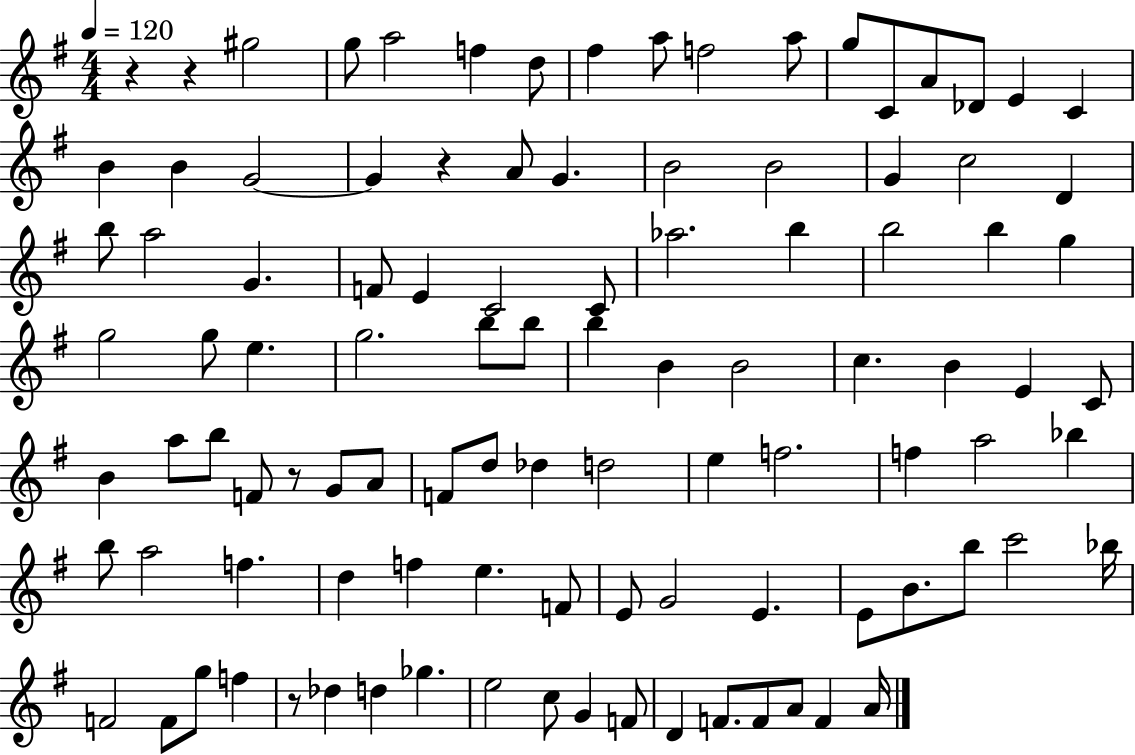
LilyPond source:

{
  \clef treble
  \numericTimeSignature
  \time 4/4
  \key g \major
  \tempo 4 = 120
  r4 r4 gis''2 | g''8 a''2 f''4 d''8 | fis''4 a''8 f''2 a''8 | g''8 c'8 a'8 des'8 e'4 c'4 | \break b'4 b'4 g'2~ | g'4 r4 a'8 g'4. | b'2 b'2 | g'4 c''2 d'4 | \break b''8 a''2 g'4. | f'8 e'4 c'2 c'8 | aes''2. b''4 | b''2 b''4 g''4 | \break g''2 g''8 e''4. | g''2. b''8 b''8 | b''4 b'4 b'2 | c''4. b'4 e'4 c'8 | \break b'4 a''8 b''8 f'8 r8 g'8 a'8 | f'8 d''8 des''4 d''2 | e''4 f''2. | f''4 a''2 bes''4 | \break b''8 a''2 f''4. | d''4 f''4 e''4. f'8 | e'8 g'2 e'4. | e'8 b'8. b''8 c'''2 bes''16 | \break f'2 f'8 g''8 f''4 | r8 des''4 d''4 ges''4. | e''2 c''8 g'4 f'8 | d'4 f'8. f'8 a'8 f'4 a'16 | \break \bar "|."
}